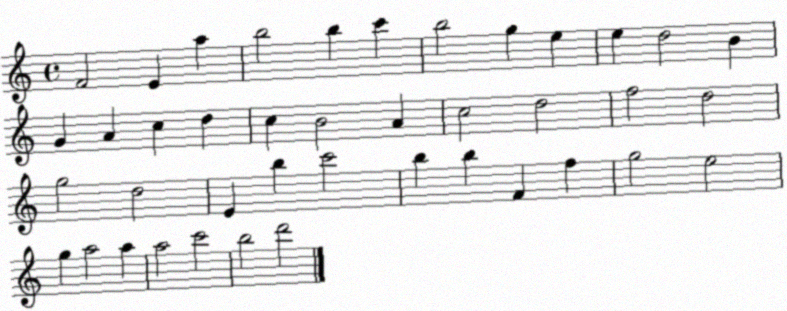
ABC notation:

X:1
T:
M:C
L:1/8
K:C
F4 E2 a2 | b4 b2 c'2 | b4 g2 e2 | e2 d4 B2 |
G2 A2 c2 d2 | c2 B4 A2 | c4 d4 | f4 d4 |
g4 d4 | E2 b2 c'4 | b2 b2 F2 f2 | g4 e4 |
g2 a4 a2 | a4 c'4 | b4 d'4 |]